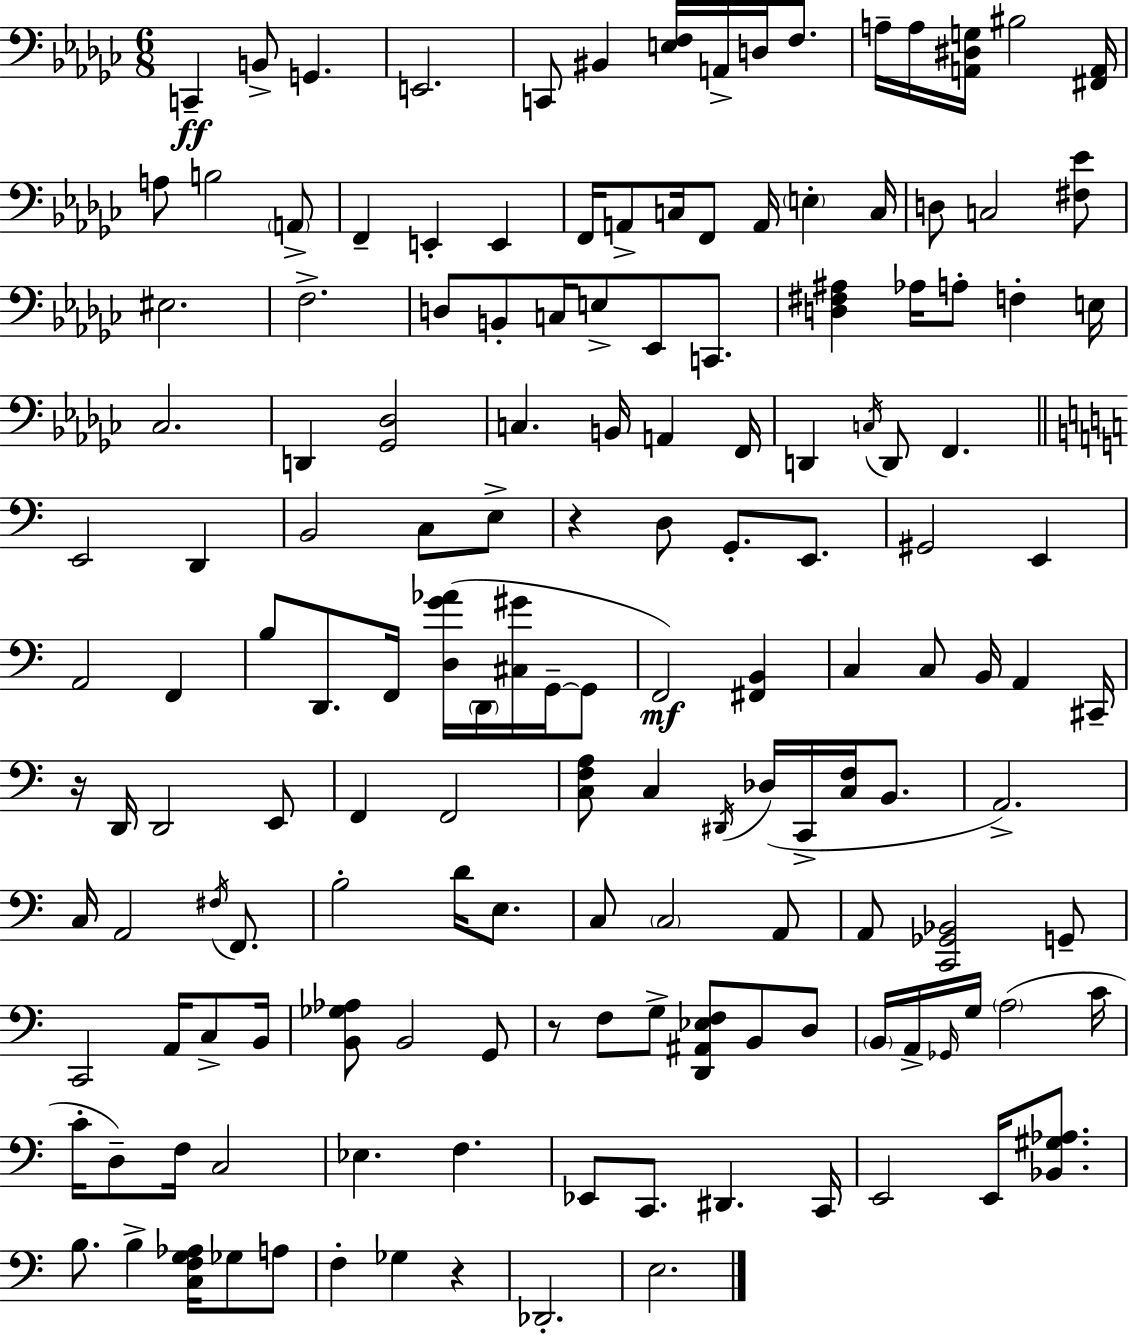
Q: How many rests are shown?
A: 4